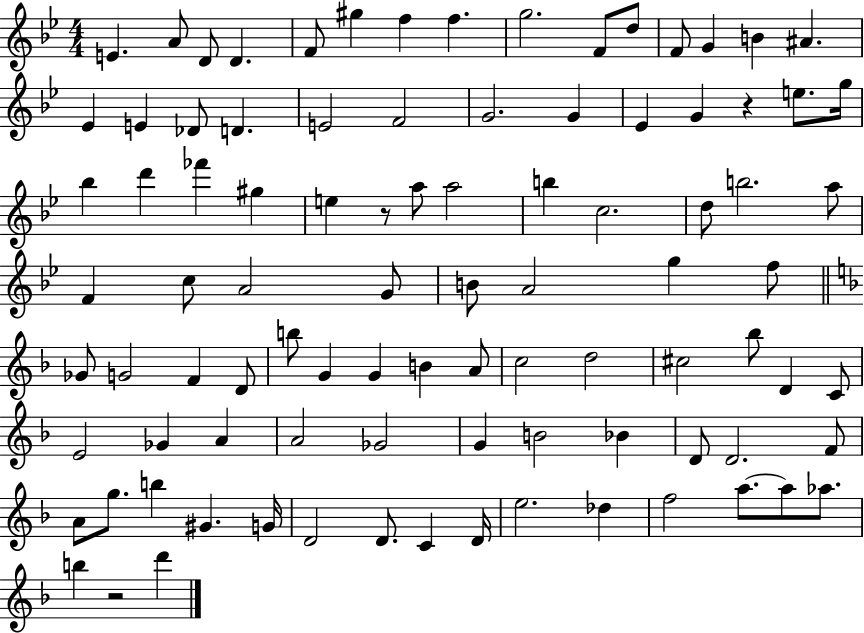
X:1
T:
M:4/4
L:1/8
K:Bb
=E3 A D D3 | F ^g2 f2 f3 | g6 F d | F G2 =B2 ^A3 |
E2 =E2 _D =D3 | =E4 F4 | G6 G2 | E2 G2 z2 =e3/2 g/2 |
b2 d'2 _f'2 ^g2 | =e2 z a a4 | =b2 c6 | d =b6 a |
F2 c A4 G | =B A4 g2 f ||
K:F
_G =G4 F2 D | =b G2 G2 =B2 A | c4 d4 | ^c4 b D2 =C |
E4 _G2 A2 | A4 _G4 | G2 =B4 _B2 | D D6 F |
A g3/2 =b2 ^G3 =G/2 | D4 D3/2 C2 D/2 | e6 _d2 | f4 a3/2- a _a3/2 |
=b2 z4 d'2 |]